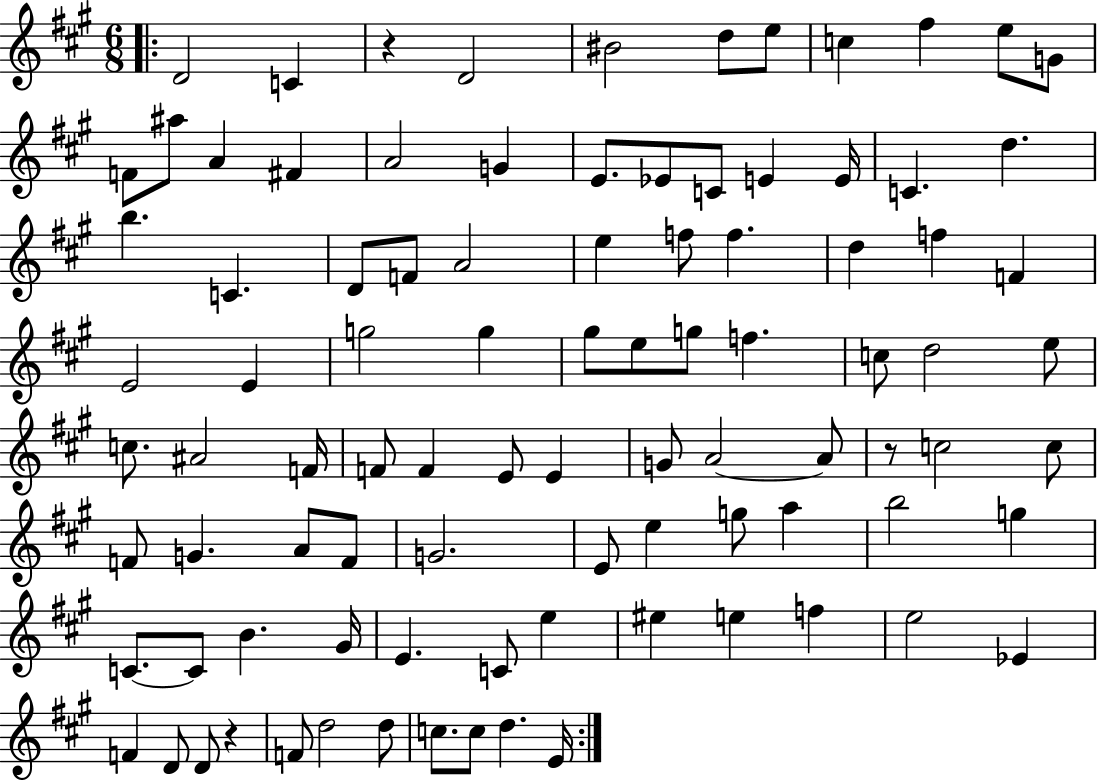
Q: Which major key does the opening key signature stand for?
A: A major